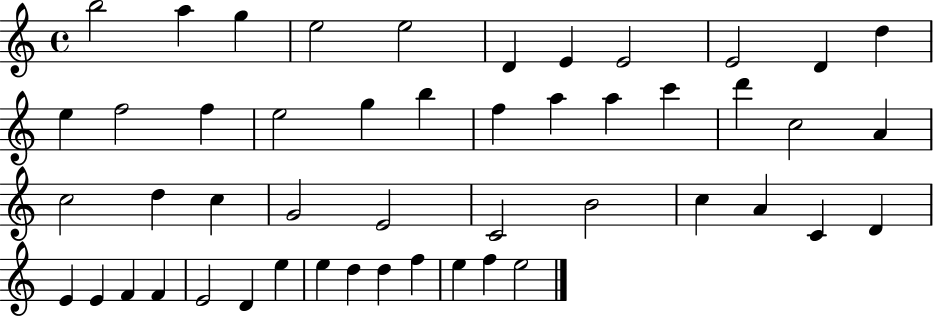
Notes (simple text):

B5/h A5/q G5/q E5/h E5/h D4/q E4/q E4/h E4/h D4/q D5/q E5/q F5/h F5/q E5/h G5/q B5/q F5/q A5/q A5/q C6/q D6/q C5/h A4/q C5/h D5/q C5/q G4/h E4/h C4/h B4/h C5/q A4/q C4/q D4/q E4/q E4/q F4/q F4/q E4/h D4/q E5/q E5/q D5/q D5/q F5/q E5/q F5/q E5/h